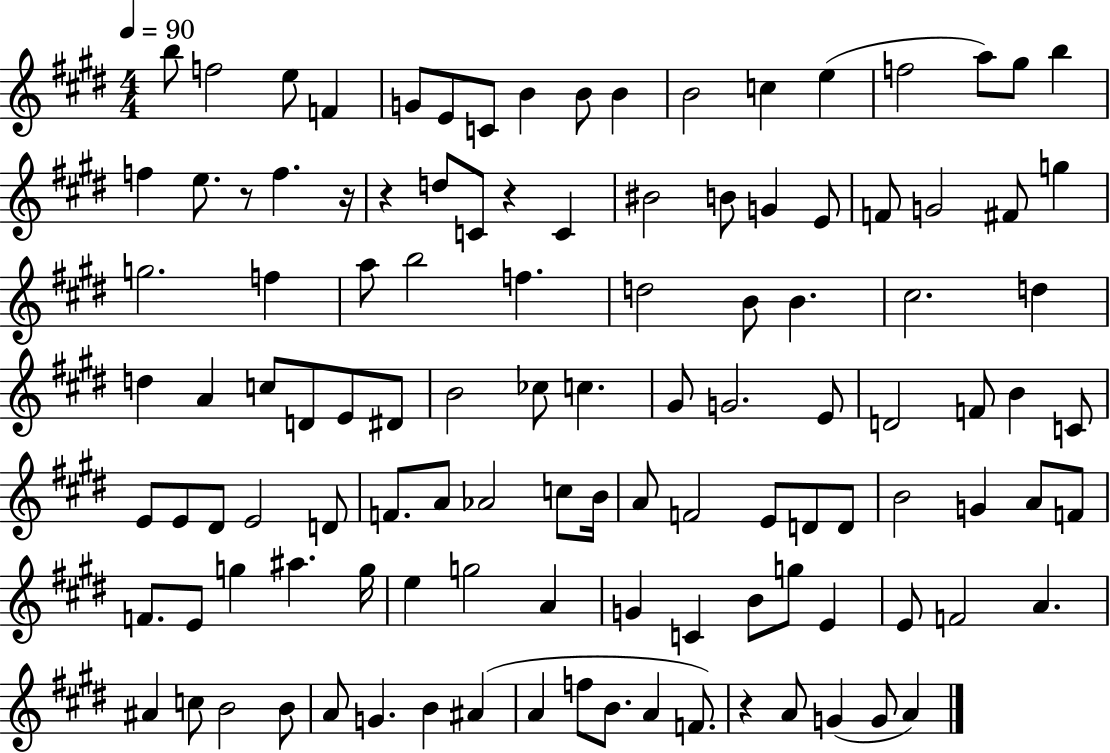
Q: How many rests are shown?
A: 5